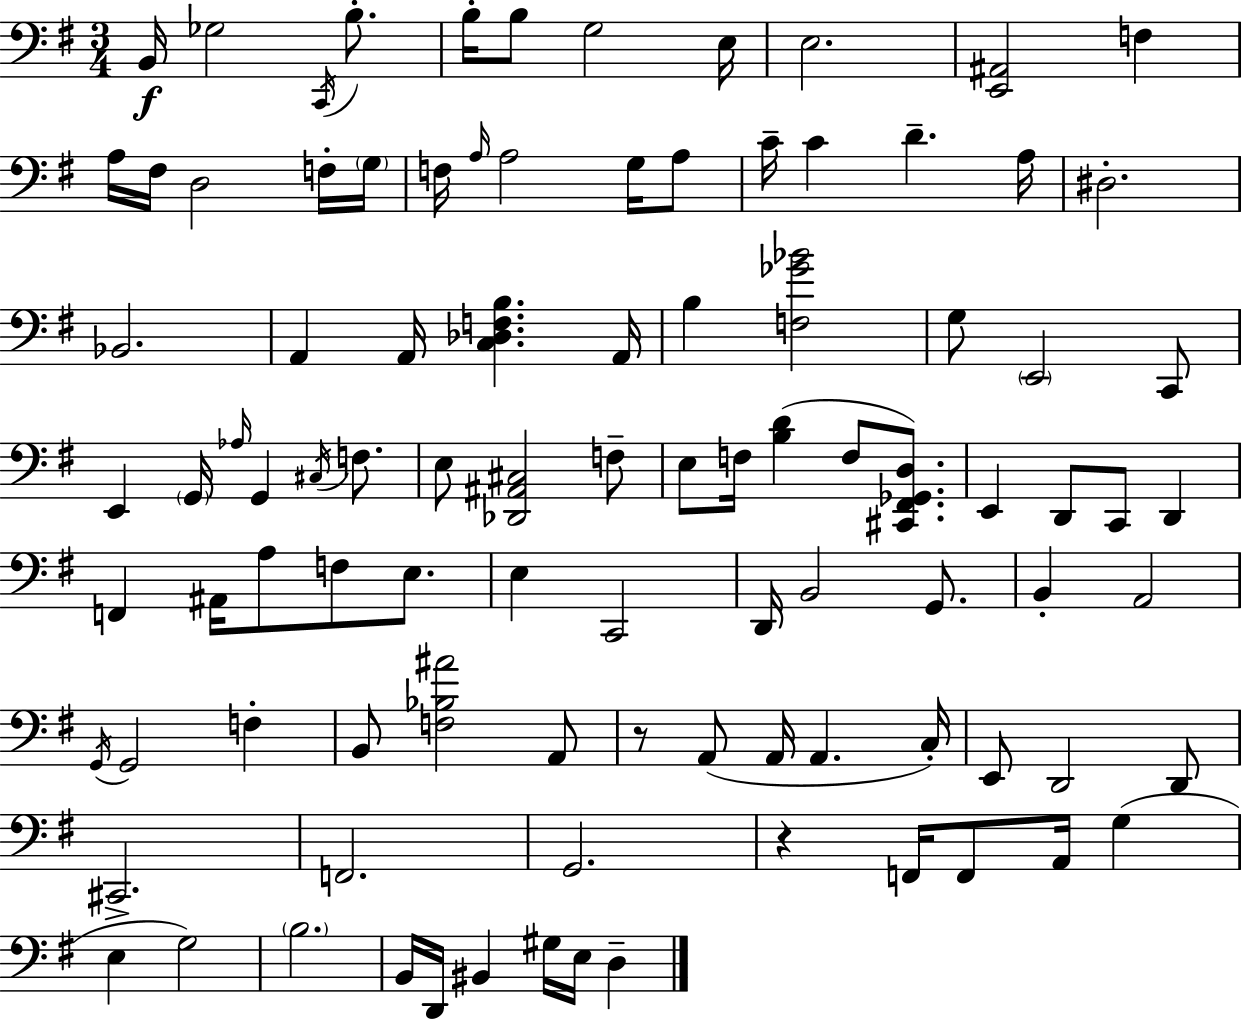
B2/s Gb3/h {C2/s} B3/e. B3/s B3/e G3/h E3/s E3/h. [E2,A#2]/h F3/q A3/s F#3/s D3/h F3/s G3/s F3/s {A3/s} A3/h G3/s A3/e C4/s C4/q D4/q. A3/s D#3/h. Bb2/h. A2/q A2/s [C3,Db3,F3,B3]/q. A2/s B3/q [F3,Gb4,Bb4]/h G3/e E2/h C2/e E2/q G2/s {Ab3/s} G2/q {C#3/s} F3/e. E3/e [Db2,A#2,C#3]/h F3/e E3/e F3/s [B3,D4]/q F3/e [C#2,F#2,Gb2,D3]/e. E2/q D2/e C2/e D2/q F2/q A#2/s A3/e F3/e E3/e. E3/q C2/h D2/s B2/h G2/e. B2/q A2/h {G2/s} G2/h F3/q B2/e [F3,Bb3,A#4]/h A2/e R/e A2/e A2/s A2/q. C3/s E2/e D2/h D2/e C#2/h. F2/h. G2/h. R/q F2/s F2/e A2/s G3/q E3/q G3/h B3/h. B2/s D2/s B#2/q G#3/s E3/s D3/q